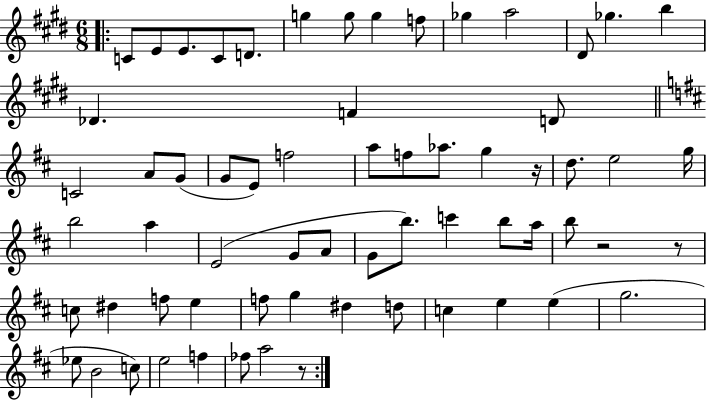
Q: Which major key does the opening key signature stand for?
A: E major